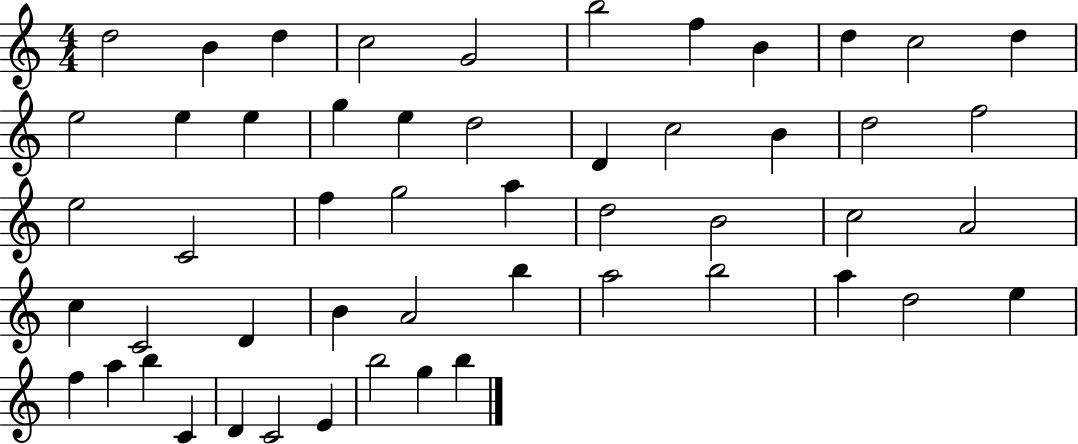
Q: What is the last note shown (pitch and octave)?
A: B5